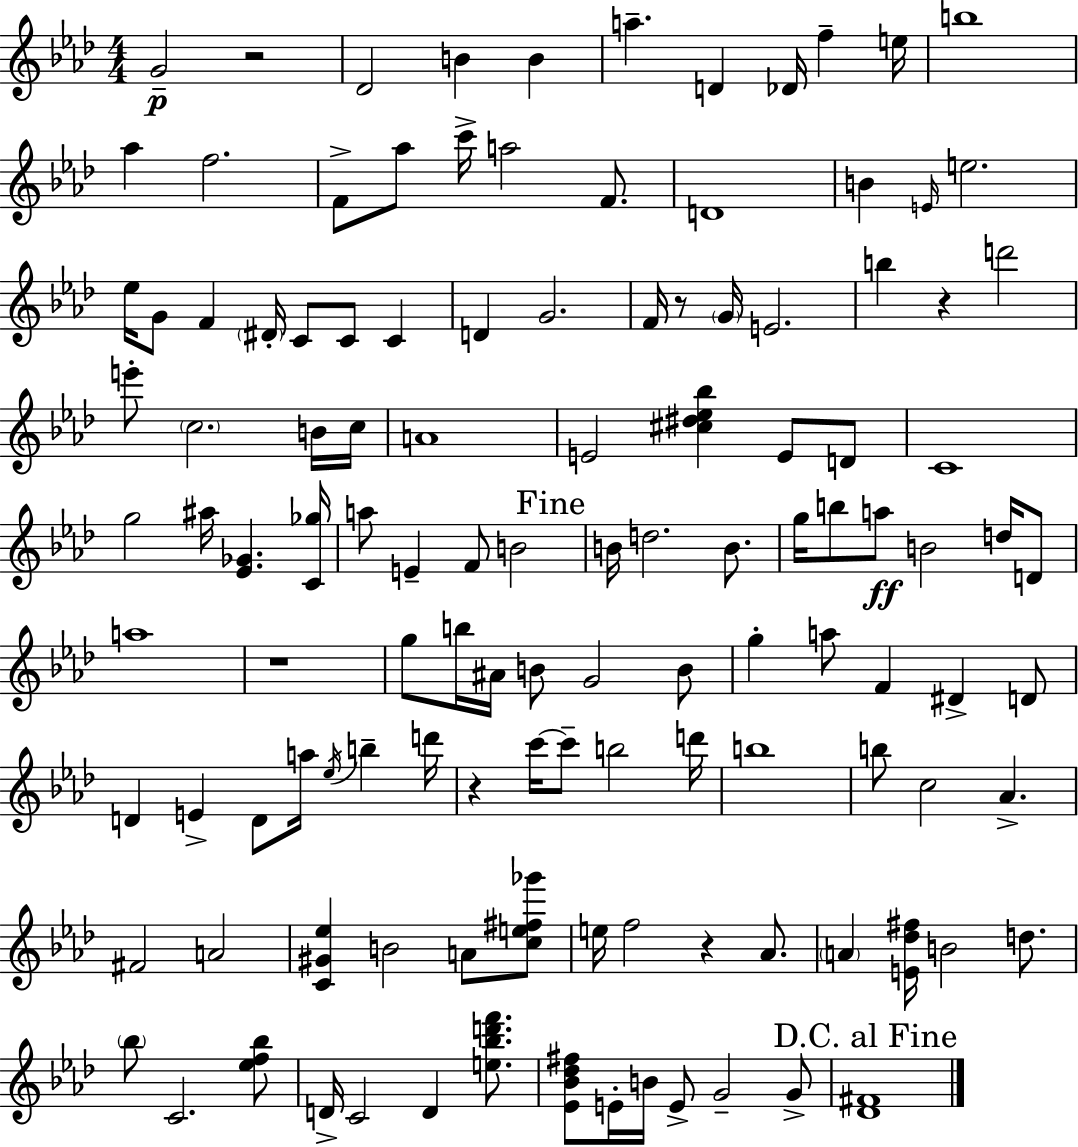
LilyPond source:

{
  \clef treble
  \numericTimeSignature
  \time 4/4
  \key f \minor
  g'2--\p r2 | des'2 b'4 b'4 | a''4.-- d'4 des'16 f''4-- e''16 | b''1 | \break aes''4 f''2. | f'8-> aes''8 c'''16-> a''2 f'8. | d'1 | b'4 \grace { e'16 } e''2. | \break ees''16 g'8 f'4 \parenthesize dis'16-. c'8 c'8 c'4 | d'4 g'2. | f'16 r8 \parenthesize g'16 e'2. | b''4 r4 d'''2 | \break e'''8-. \parenthesize c''2. b'16 c''16 | a'1 | e'2 <cis'' dis'' ees'' bes''>4 e'8 d'8 | c'1 | \break g''2 ais''16 <ees' ges'>4. <c' ges''>16 | a''8 e'4-- f'8 b'2 | \once \override Score.RehearsalMark.break-visibility = #begin-of-line-invisible \once \override Score.RehearsalMark.self-alignment-X = #RIGHT \mark "Fine" b'16 d''2. b'8. | g''16 b''8 a''8\ff b'2 d''16 d'8 | \break a''1 | r1 | g''8 b''16 ais'16 b'8 g'2 b'8 | g''4-. a''8 f'4 dis'4-> d'8 | \break d'4 e'4-> d'8 a''16 \acciaccatura { ees''16 } b''4-- d'''16 | r4 c'''16~ c'''8-- b''2 d'''16 | b''1 | b''8 c''2 aes'4.-> | \break fis'2 a'2 | <c' gis' ees''>4 b'2 a'8 <c'' e'' fis'' ges'''>8 | e''16 f''2 r4 aes'8. | \parenthesize a'4 <e' des'' fis''>16 b'2 d''8. | \break \parenthesize bes''8 c'2. <ees'' f'' bes''>8 | d'16-> c'2 d'4 <e'' bes'' d''' f'''>8. | <ees' bes' des'' fis''>8 e'16-. b'16 e'8-> g'2-- g'8-> | <des' fis'>1 | \break \once \override Score.RehearsalMark.break-visibility = #begin-of-line-invisible \once \override Score.RehearsalMark.self-alignment-X = #RIGHT \mark "D.C. al Fine" \bar "|."
}